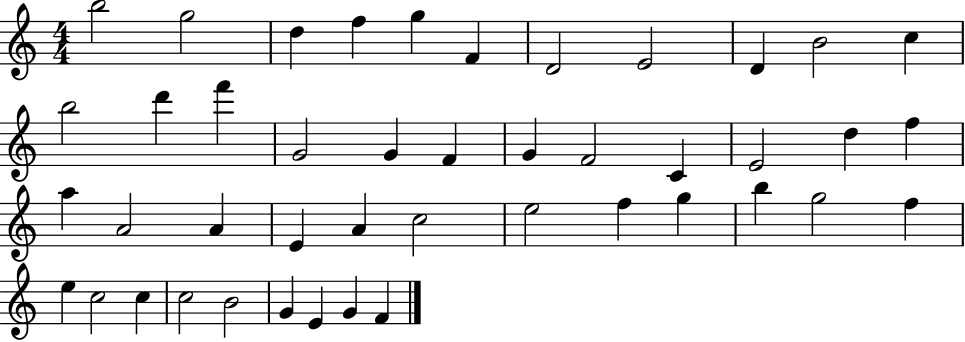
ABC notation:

X:1
T:
M:4/4
L:1/8
K:C
b4 g4 | d2 f2 g2 F2 | D4 E4 | D2 B4 c2 |
b4 d'2 f'2 | G4 G2 F2 | G2 F4 C2 | E4 d2 f2 |
a2 A4 A2 | E2 A2 c4 | e4 f2 g2 | b2 g4 f2 |
e2 c4 c2 | c4 B4 | G2 E2 G2 F2 |]